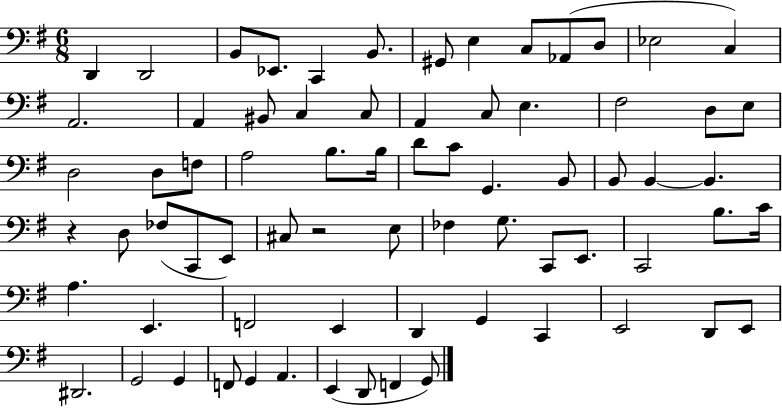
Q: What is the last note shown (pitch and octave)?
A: G2